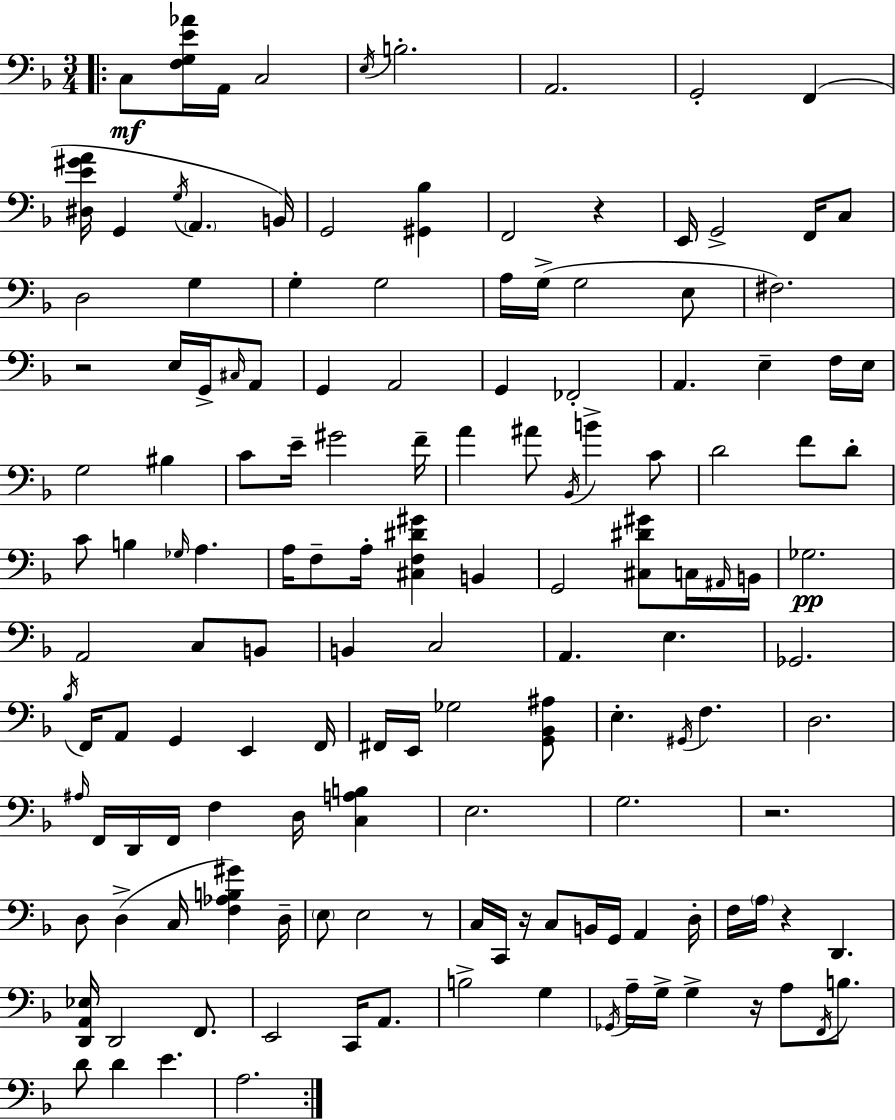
{
  \clef bass
  \numericTimeSignature
  \time 3/4
  \key f \major
  \repeat volta 2 { \bar ".|:" c8\mf <f g e' aes'>16 a,16 c2 | \acciaccatura { e16 } b2.-. | a,2. | g,2-. f,4( | \break <dis e' gis' a'>16 g,4 \acciaccatura { g16 } \parenthesize a,4. b,16) | g,2 <gis, bes>4 | f,2 r4 | e,16 g,2-> f,16 c8 | \break d2 g4 | g4-. g2 | a16 g16->( g2 e8 | fis2.) | \break r2 e16 g,16-> \grace { cis16 } a,8 | g,4 a,2 | g,4 fes,2-. | a,4. e4-- f16 e16 | \break g2 bis4 | c'8 e'16-- gis'2 f'16-- | a'4 ais'8 \acciaccatura { bes,16 } b'4-> c'8 | d'2 f'8 d'8-. | \break c'8 b4 \grace { ges16 } a4. | a16 f8-- a16-. <cis f dis' gis'>4 b,4 | g,2 <cis dis' gis'>8 c16 \grace { ais,16 } b,16 | ges2.\pp | \break a,2 c8 b,8 | b,4 c2 | a,4. e4. | ges,2. | \break \acciaccatura { bes16 } f,16 a,8 g,4 e,4 f,16 | fis,16 e,16 ges2 <g, bes, ais>8 | e4.-. \acciaccatura { gis,16 } f4. | d2. | \break \grace { ais16 } f,16 d,16 f,16 f4 d16 <c a b>4 | e2. | g2. | r2. | \break d8 d4->( c16 <f aes b gis'>4) d16-- | \parenthesize e8 e2 r8 | c16 c,16 r16 c8 b,16 g,16 a,4 d16-. | f16 \parenthesize a16 r4 d,4. | \break <d, a, ees>16 d,2 f,8. | e,2 c,16 a,8. | b2-> g4 | \acciaccatura { ges,16 } a16-- g16-> g4-> r16 a8 \acciaccatura { f,16 } b8. | \break d'8 d'4 e'4. | a2. | }
}